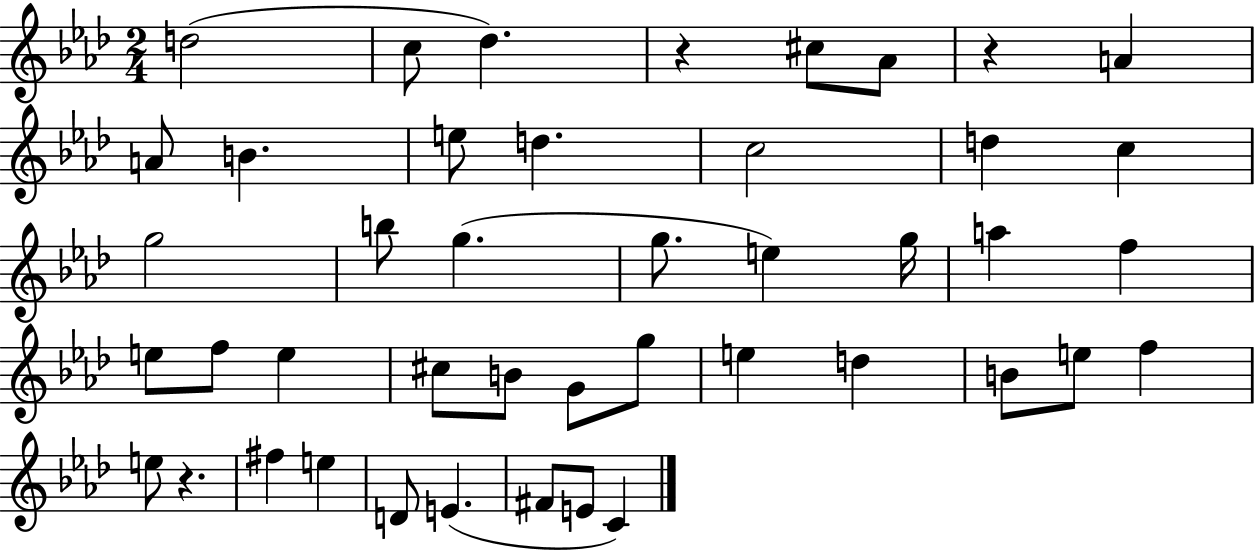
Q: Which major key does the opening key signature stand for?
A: Ab major